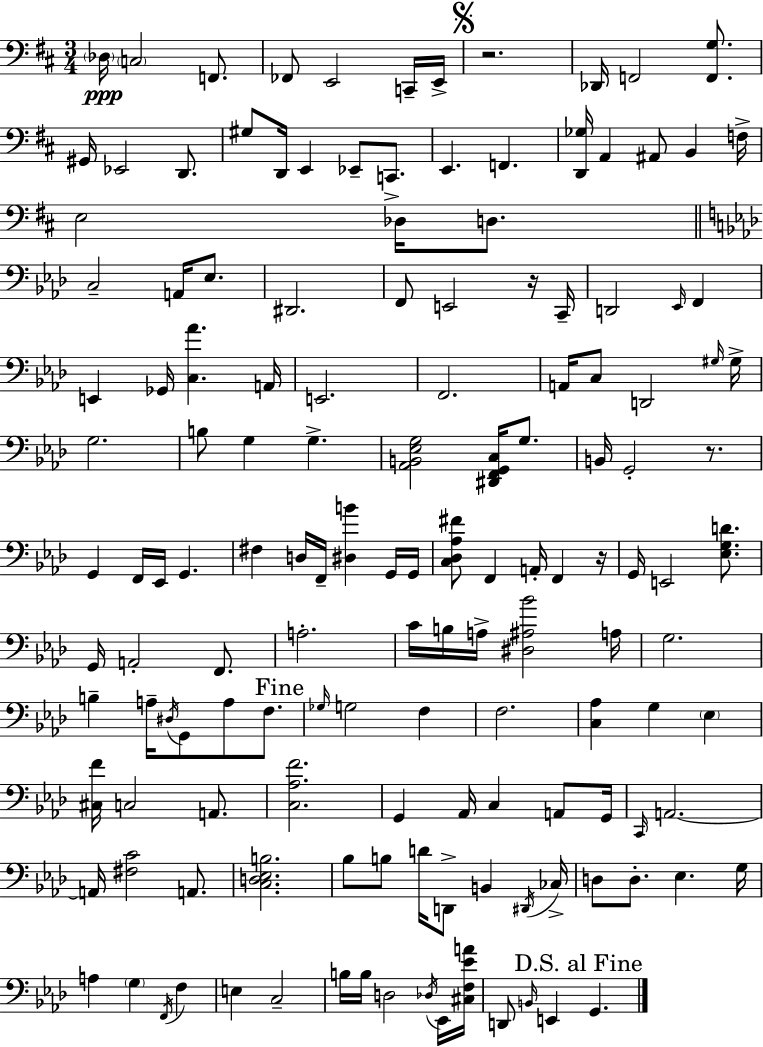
X:1
T:
M:3/4
L:1/8
K:D clef=bass
!ppp!_D,/2 =C,4 =F,,3/2 | _F,, E,,4 !tenuto!=C,,/2 !accent!E,,/2 !segno!| z6 | _D,,/2 =F,,4 [=F,,G,]3/2 |
^G,,/2 _E,,4 D,,3/2 | ^G, D,,/2 E,,2 !tenuto!_E,, !accent!=C,,3/2 | E,,3 =F,,3 | [D,,_G,]/2 A,,2 ^A,, B,,2 !accent!=F,/2 |
E,4 _D,/2 =D,3/2 ||
K:Ab clef=bass
!tenuto!C,4 =A,,/2 E,3/2 | ^D,,6 | F,, =E,,4 z/2 !tenuto!C,,/2 | =D,,4 {E,,/2} F,,2 |
=E,,2 _G,,/2 [C,A]3 =A,,/2 | =E,,6 | F,,6 | =A,,/2 C, =D,,4 {^G,/2} !accent!^G,/2 |
G,6 | =B, G,2 !accent!G,3 | [A,,=B,,E,G,]4 [^D,,F,,G,,C,]/2 G,3/2 | =B,,/2 .G,,4 z3/2 |
G,,2 F,,/2 E,,/2 G,,3 | ^F,2 =D,/2 !tenuto!=F,,/2 [^D,=B]2 G,,/2 G,,/2 | [C,D,A,^F] =F,,2 .=A,,/2 =F,,2 z/2 | G,,/2 =E,,4 [_E,G,=D]3/2 |
G,,/2 .=A,,4 F,,3/2 | .=A,6 | C/2 =B,/2 !accent!=A,/2 [^D,^A,_B]4 =A,/2 | G,6 |
!tenuto!=B,2 !tenuto!=A,/2 {/^D,/2} G,, =A, F,3/2 "^Fine"| {_G,/2} =G,4 F,2 | F,6 | [C,A,]2 G,2 E,2 |
[^C,F]/2 =C,4 =A,,3/2 | [C,A,F]6 | G,,2 A,,/2 C,2 =A,, G,,/2 | {C,,/2} =A,,6- |
=A,,/2 [^F,C]4 =A,,3/2 | [C,=D,E,=B,]6 | B, =B, =D/2 !accent!=D,, =B,,2 {/^D,,/2} !accent!_C,/2 | =D, .=D,3/2 E,3 G,/2 |
=A,2 G,2 {/F,,/2} F,2 | =E,2 !tenuto!C,4 | =B,/2 =B,/2 =D,4 {/_D,/2} E,,/2 [^C,F,E=A]/2 | =D,, {=B,,/2} =E,,2 G,,3 "^D.S. al Fine"|]